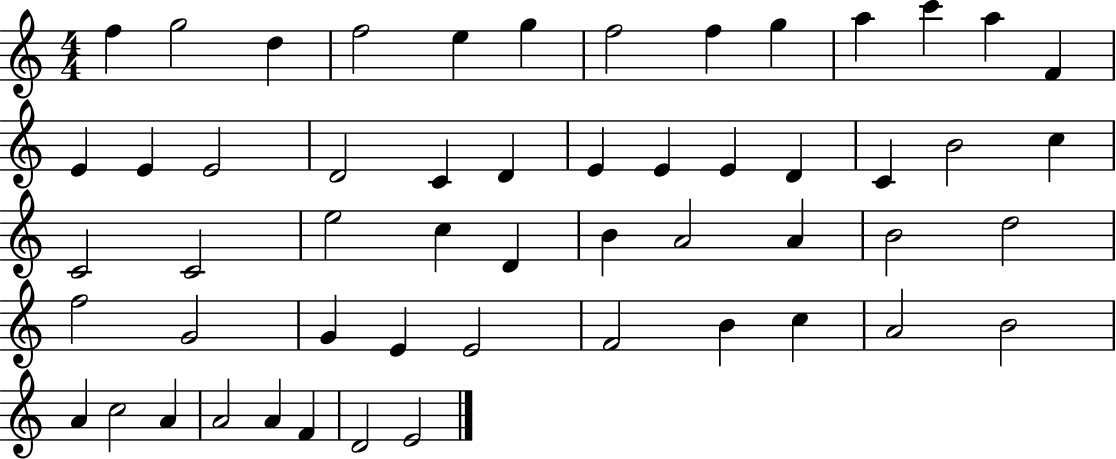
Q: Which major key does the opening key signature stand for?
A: C major